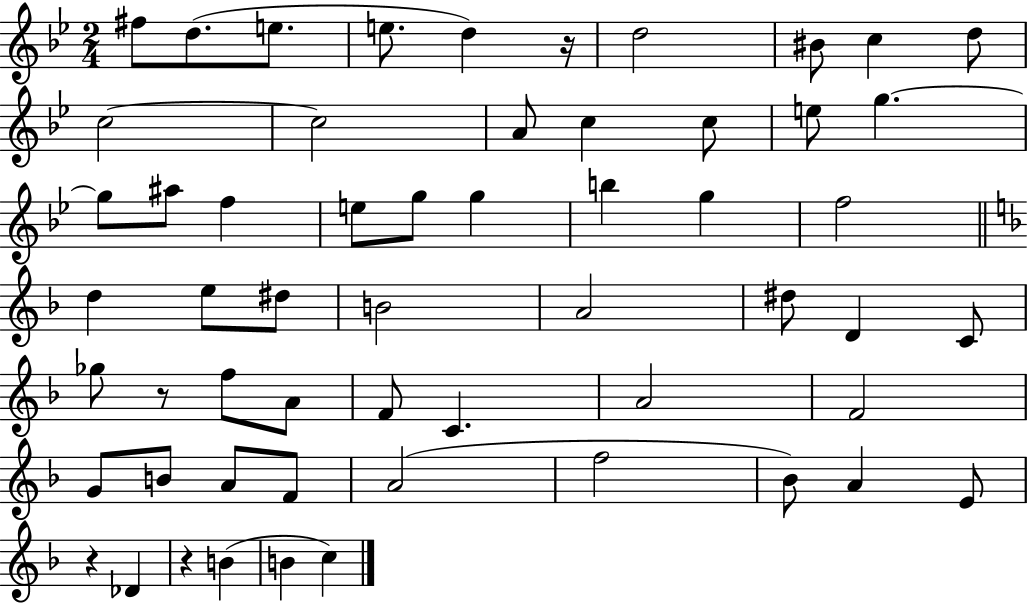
F#5/e D5/e. E5/e. E5/e. D5/q R/s D5/h B#4/e C5/q D5/e C5/h C5/h A4/e C5/q C5/e E5/e G5/q. G5/e A#5/e F5/q E5/e G5/e G5/q B5/q G5/q F5/h D5/q E5/e D#5/e B4/h A4/h D#5/e D4/q C4/e Gb5/e R/e F5/e A4/e F4/e C4/q. A4/h F4/h G4/e B4/e A4/e F4/e A4/h F5/h Bb4/e A4/q E4/e R/q Db4/q R/q B4/q B4/q C5/q